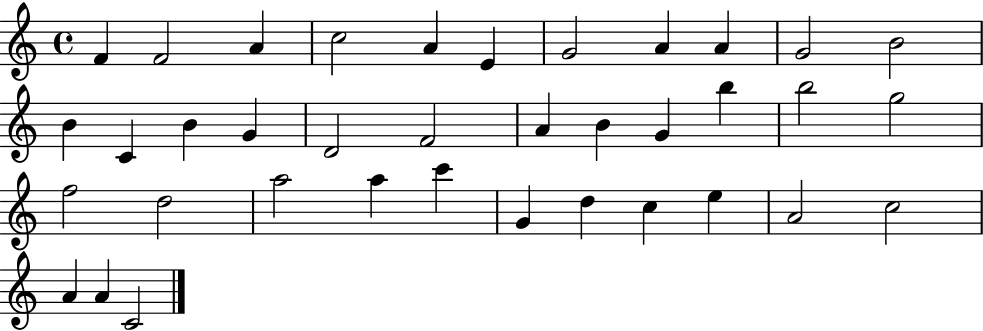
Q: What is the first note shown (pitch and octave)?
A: F4